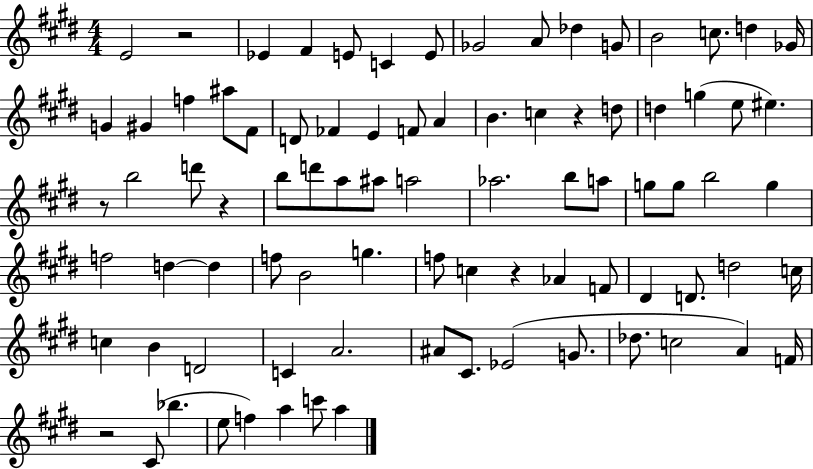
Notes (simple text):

E4/h R/h Eb4/q F#4/q E4/e C4/q E4/e Gb4/h A4/e Db5/q G4/e B4/h C5/e. D5/q Gb4/s G4/q G#4/q F5/q A#5/e F#4/e D4/e Fb4/q E4/q F4/e A4/q B4/q. C5/q R/q D5/e D5/q G5/q E5/e E#5/q. R/e B5/h D6/e R/q B5/e D6/e A5/e A#5/e A5/h Ab5/h. B5/e A5/e G5/e G5/e B5/h G5/q F5/h D5/q D5/q F5/e B4/h G5/q. F5/e C5/q R/q Ab4/q F4/e D#4/q D4/e. D5/h C5/s C5/q B4/q D4/h C4/q A4/h. A#4/e C#4/e. Eb4/h G4/e. Db5/e. C5/h A4/q F4/s R/h C#4/e Bb5/q. E5/e F5/q A5/q C6/e A5/q